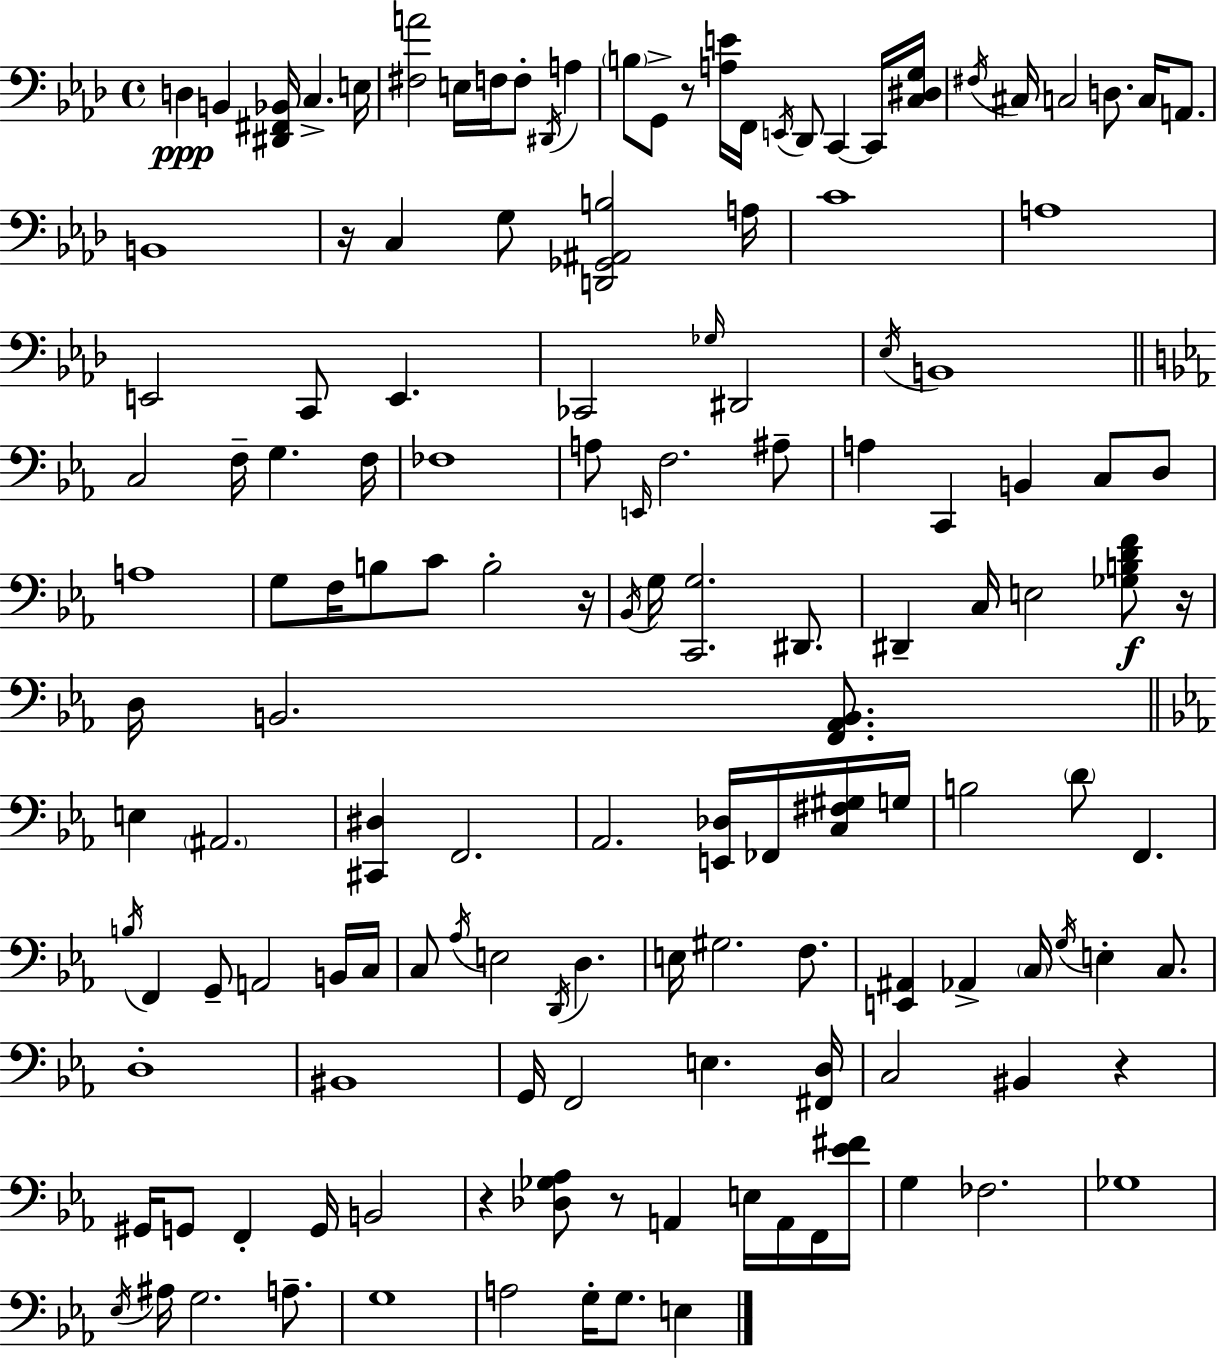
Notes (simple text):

D3/q B2/q [D#2,F#2,Bb2]/s C3/q. E3/s [F#3,A4]/h E3/s F3/s F3/e {D#2/s} A3/q B3/e G2/e R/e [A3,E4]/s F2/s {E2/s} Db2/e C2/q C2/s [C3,D#3,G3]/s {F#3/s} C#3/s C3/h D3/e. C3/s A2/e. B2/w R/s C3/q G3/e [D2,Gb2,A#2,B3]/h A3/s C4/w A3/w E2/h C2/e E2/q. Cb2/h {Gb3/s} D#2/h {Eb3/s} B2/w C3/h F3/s G3/q. F3/s Fb3/w A3/e {E2/s} F3/h. A#3/e A3/q C2/q B2/q C3/e D3/e A3/w G3/e F3/s B3/e C4/e B3/h R/s {Bb2/s} G3/s [C2,G3]/h. D#2/e. D#2/q C3/s E3/h [Gb3,B3,D4,F4]/e R/s D3/s B2/h. [F2,Ab2,B2]/e. E3/q A#2/h. [C#2,D#3]/q F2/h. Ab2/h. [E2,Db3]/s Fb2/s [C3,F#3,G#3]/s G3/s B3/h D4/e F2/q. {B3/s} F2/q G2/e A2/h B2/s C3/s C3/e {Ab3/s} E3/h {D2/s} D3/q. E3/s G#3/h. F3/e. [E2,A#2]/q Ab2/q C3/s {G3/s} E3/q C3/e. D3/w B#2/w G2/s F2/h E3/q. [F#2,D3]/s C3/h B#2/q R/q G#2/s G2/e F2/q G2/s B2/h R/q [Db3,Gb3,Ab3]/e R/e A2/q E3/s A2/s F2/s [Eb4,F#4]/s G3/q Fb3/h. Gb3/w {Eb3/s} A#3/s G3/h. A3/e. G3/w A3/h G3/s G3/e. E3/q